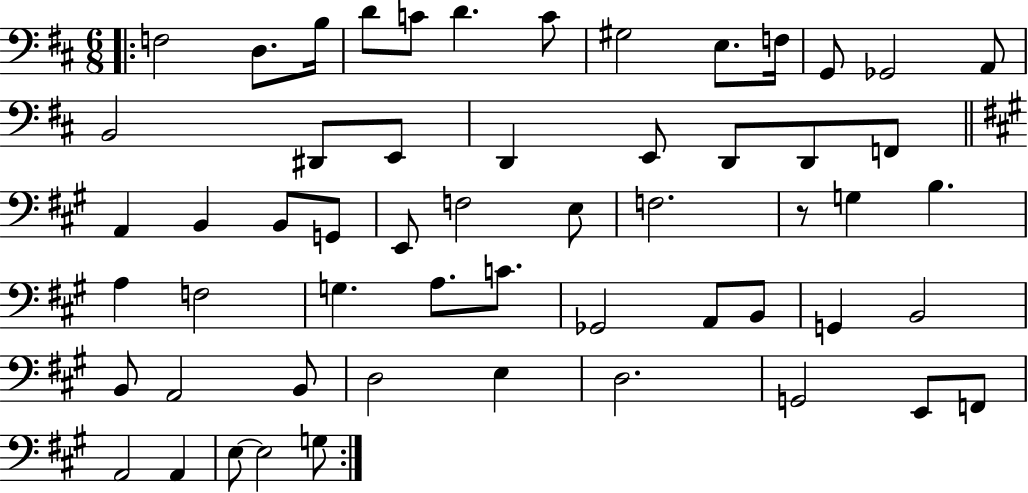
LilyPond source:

{
  \clef bass
  \numericTimeSignature
  \time 6/8
  \key d \major
  \repeat volta 2 { \bar ".|:" f2 d8. b16 | d'8 c'8 d'4. c'8 | gis2 e8. f16 | g,8 ges,2 a,8 | \break b,2 dis,8 e,8 | d,4 e,8 d,8 d,8 f,8 | \bar "||" \break \key a \major a,4 b,4 b,8 g,8 | e,8 f2 e8 | f2. | r8 g4 b4. | \break a4 f2 | g4. a8. c'8. | ges,2 a,8 b,8 | g,4 b,2 | \break b,8 a,2 b,8 | d2 e4 | d2. | g,2 e,8 f,8 | \break a,2 a,4 | e8~ e2 g8 | }
}